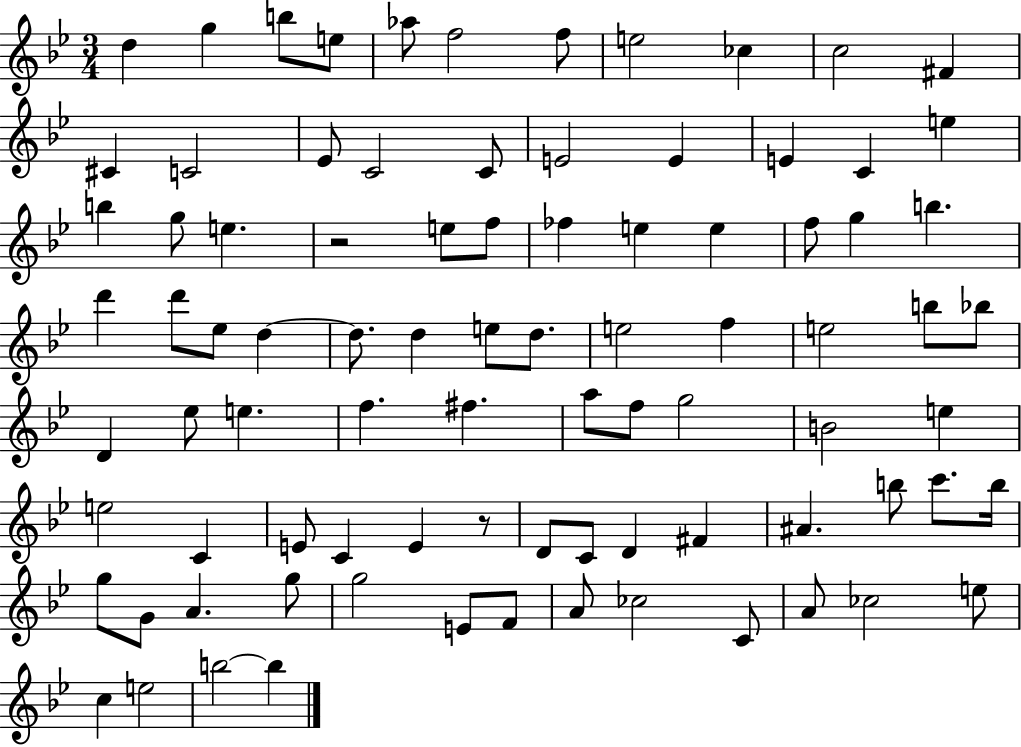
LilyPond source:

{
  \clef treble
  \numericTimeSignature
  \time 3/4
  \key bes \major
  d''4 g''4 b''8 e''8 | aes''8 f''2 f''8 | e''2 ces''4 | c''2 fis'4 | \break cis'4 c'2 | ees'8 c'2 c'8 | e'2 e'4 | e'4 c'4 e''4 | \break b''4 g''8 e''4. | r2 e''8 f''8 | fes''4 e''4 e''4 | f''8 g''4 b''4. | \break d'''4 d'''8 ees''8 d''4~ | d''8. d''4 e''8 d''8. | e''2 f''4 | e''2 b''8 bes''8 | \break d'4 ees''8 e''4. | f''4. fis''4. | a''8 f''8 g''2 | b'2 e''4 | \break e''2 c'4 | e'8 c'4 e'4 r8 | d'8 c'8 d'4 fis'4 | ais'4. b''8 c'''8. b''16 | \break g''8 g'8 a'4. g''8 | g''2 e'8 f'8 | a'8 ces''2 c'8 | a'8 ces''2 e''8 | \break c''4 e''2 | b''2~ b''4 | \bar "|."
}